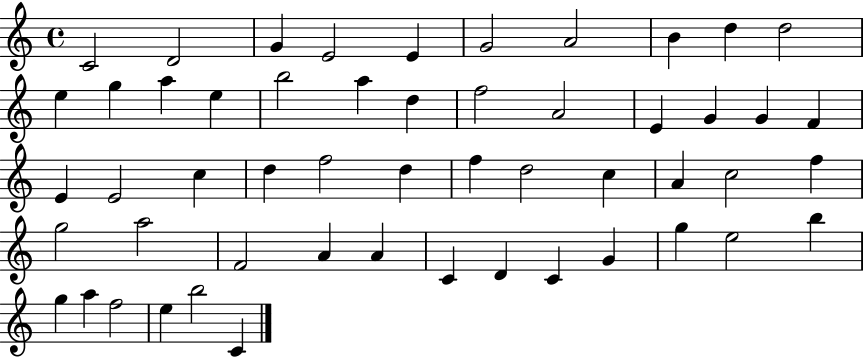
X:1
T:
M:C
L:1/8
K:C
C4 D4 | G2 E4 E2 | G4 A4 | B2 d2 d4 |
e2 g2 a2 e2 | b4 a2 d2 | f4 A4 | E2 G2 G2 F2 |
E2 E4 c2 | d2 f4 d2 | f2 d4 c2 | A2 c4 f2 |
g4 a4 | F4 A2 A2 | C2 D2 C2 G2 | g2 e4 b2 |
g2 a2 f4 | e2 b4 C2 |]